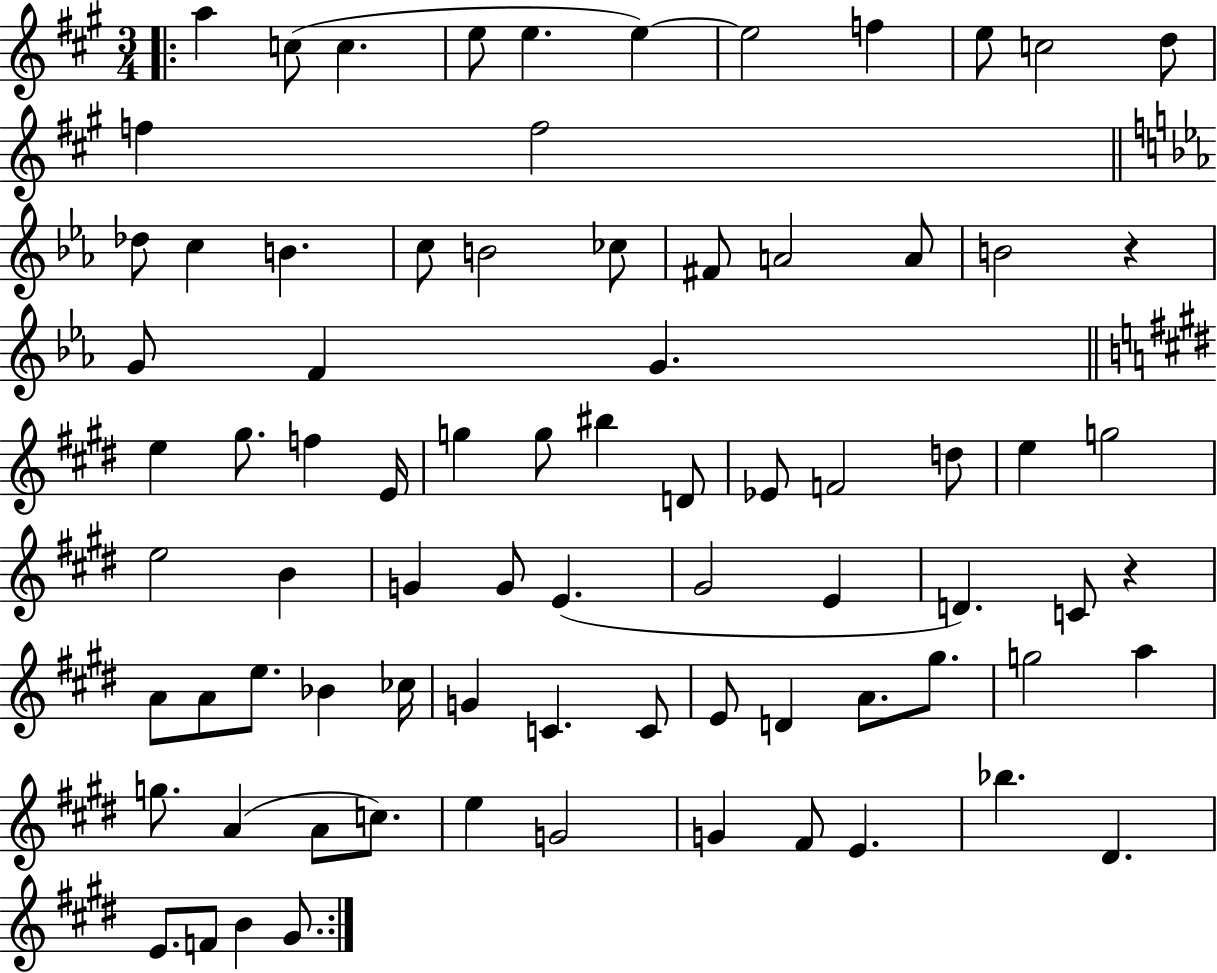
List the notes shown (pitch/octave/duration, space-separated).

A5/q C5/e C5/q. E5/e E5/q. E5/q E5/h F5/q E5/e C5/h D5/e F5/q F5/h Db5/e C5/q B4/q. C5/e B4/h Cb5/e F#4/e A4/h A4/e B4/h R/q G4/e F4/q G4/q. E5/q G#5/e. F5/q E4/s G5/q G5/e B#5/q D4/e Eb4/e F4/h D5/e E5/q G5/h E5/h B4/q G4/q G4/e E4/q. G#4/h E4/q D4/q. C4/e R/q A4/e A4/e E5/e. Bb4/q Cb5/s G4/q C4/q. C4/e E4/e D4/q A4/e. G#5/e. G5/h A5/q G5/e. A4/q A4/e C5/e. E5/q G4/h G4/q F#4/e E4/q. Bb5/q. D#4/q. E4/e. F4/e B4/q G#4/e.